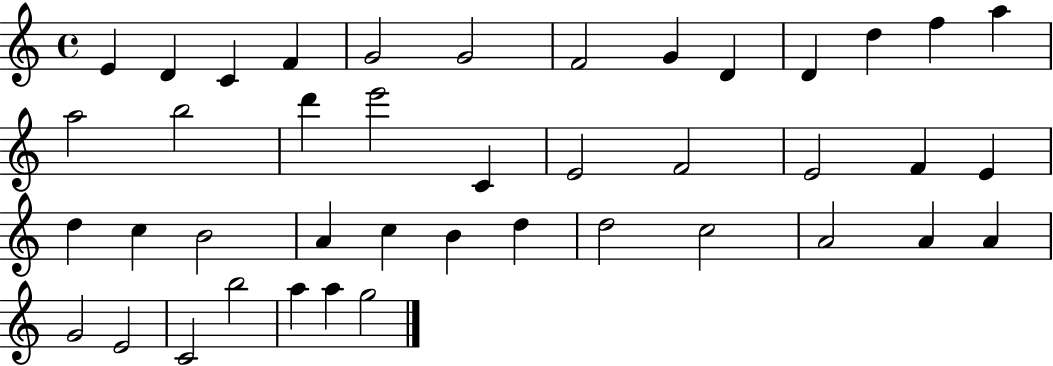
X:1
T:
M:C
L:1/8
K:C
E2 D2 C2 F2 | G4 G4 | F4 G2 D2 | D2 d2 f2 a2 |
a4 b4 | d'2 e'4 C2 | E4 F4 | E4 F2 E2 |
d2 c2 B4 | A2 c2 B2 d2 | d4 c4 | A4 A2 A2 |
G4 E4 | C4 b4 | a2 a2 g4 |]